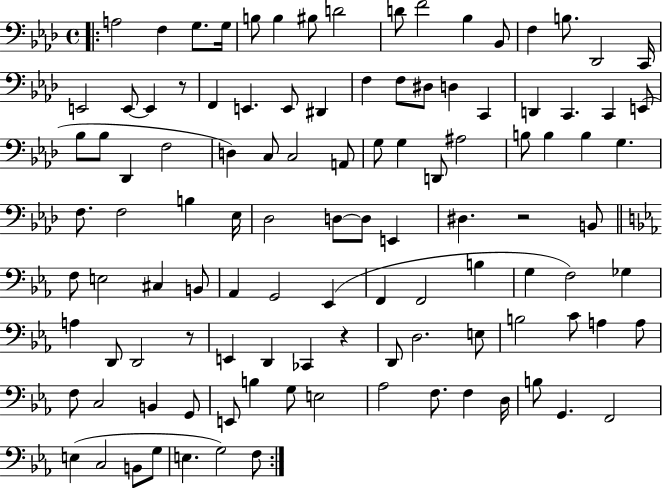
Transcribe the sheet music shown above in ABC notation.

X:1
T:
M:C
L:1/8
K:Ab clef=bass
|: =A,4 F,2 G,3/2 G,/2 | =B, =B,2 ^B, =D4 | =D F4 B,2 B,, | F,2 =B,3/2 D,,4 C,,/2 |
=E,,4 =E,,- =E,,2 z | F,,2 =E,,3 =E,, ^D,,2 | F,2 F, ^D, =D,2 C,,2 | =D,,2 C,,3 C,,2 (=E,, |
B, B, D,,2 F,4 | =D,2) C, C,4 =A,, | G, G,2 =D,, ^A,4 | =B, =B,2 =B,2 G,3 |
F,3/2 F,4 =B,2 E,/2 | D,4 =D,- =D, =E,,2 | ^D,3 z4 =B,, ||
K:Eb clef=bass
F, =E,4 ^C,2 =B,, | A,,2 G,,4 (E,,2 | F,,2 F,,4 =B,2 | G,2 F,4) _G,2 |
=A,2 D,, D,,4 z | =E,,2 D,,2 _C,,2 z2 | D,, D,6 =E, | =B,4 C =A,2 =A, |
F, C,4 =B,,2 G,, | =E,, =B,2 G, =E,4 | A,4 F,3/2 F,2 D,/2 | =B, G,,3 F,,4 |
(=E,2 C,4 =B,, G, | =E,3 G,4) F, :|